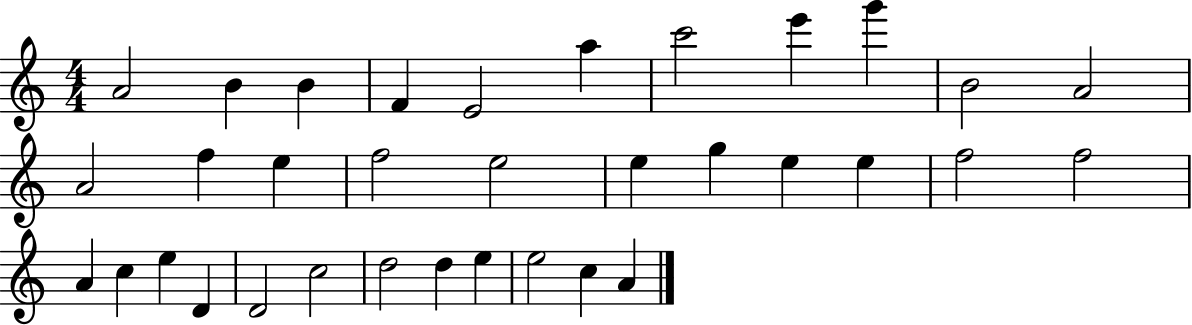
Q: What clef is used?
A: treble